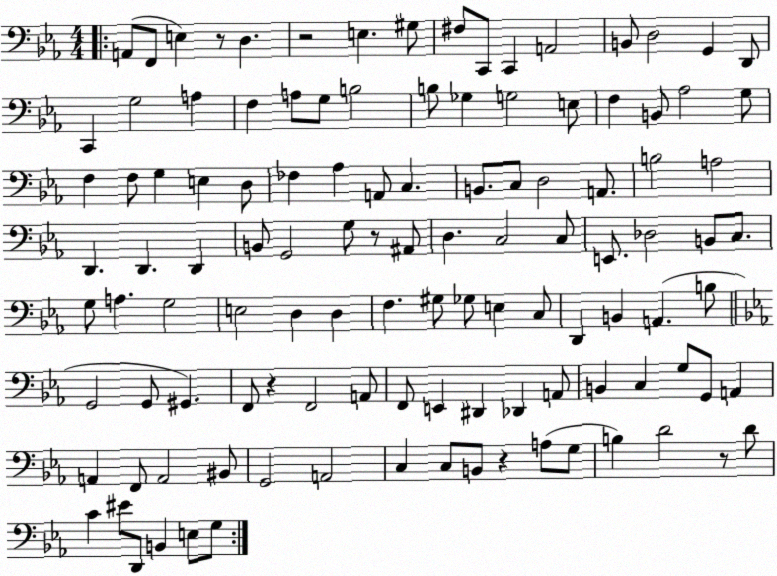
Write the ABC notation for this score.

X:1
T:
M:4/4
L:1/8
K:Eb clef=bass
|: (=A,, F,, =E,2) z D,3 | z4 =E,3 ^G, | ^F, C,, C,,2 =A,,4 | =B,, D,4 G,,2 D,, |
C,,2 G,4 =A,2 | F,2 =A, G, =B,4 | =B, _G,2 =G,4 =E, | F,2 =B,, A,4 G, |
F,2 F, G,2 =E,2 D, | _F,2 A,2 =A,, C,3 | =B,,3/2 C, D,4 =A,,3/2 | =B,4 =A,4 |
D,,3 D,,3 D,,2 | =B,, G,,4 G, z ^A,, | D,3 C,4 C, | =E,,3/2 _D,4 =B,, C,3/2 |
G, =A,3 G,4 | =E,4 D,2 D,2 | F,3 ^G, _G, =E,2 C, | D,,2 =B,,2 (=A,,3 =B, ||
K:Cm clef=bass
G,,4 G,, ^G,,3) | F,, z2 F,,4 =A,, | F,, =E,,2 ^D,,2 _D,,2 =A,, | =B,,2 C,2 G, G,, =A,,2 |
=A,,2 F,, =A,,4 ^B,, | G,,4 =A,,4 | C,2 C, =B,, z2 (=A, G, | =B,2) D4 z D |
C2 ^E D,, =B,,2 =E, G, :|